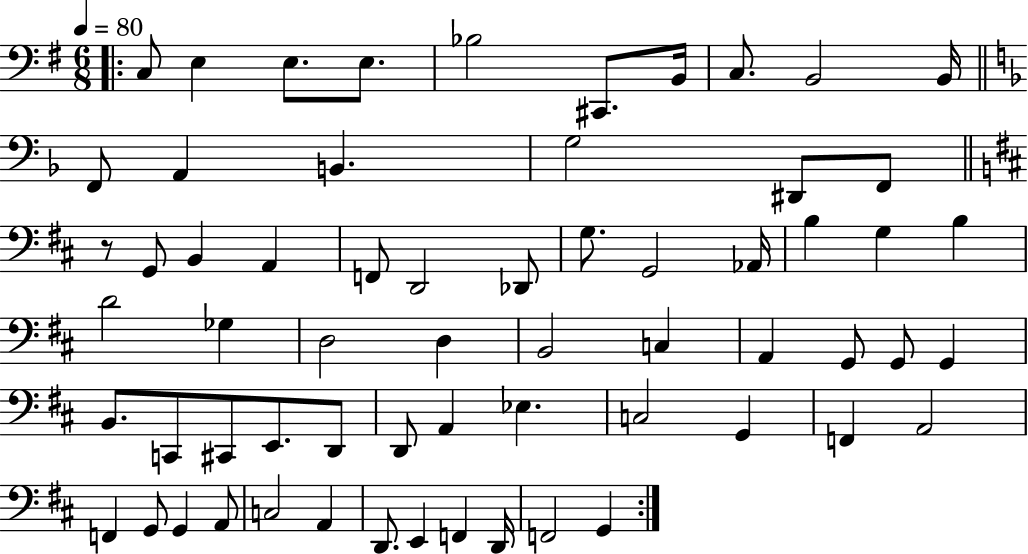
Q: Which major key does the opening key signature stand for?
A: G major